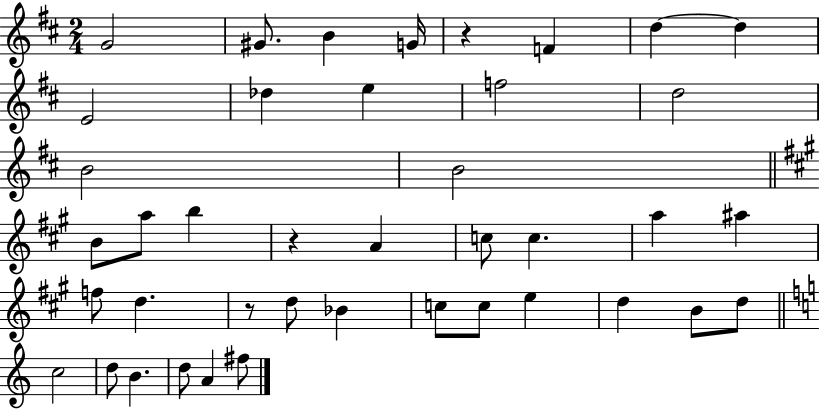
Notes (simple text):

G4/h G#4/e. B4/q G4/s R/q F4/q D5/q D5/q E4/h Db5/q E5/q F5/h D5/h B4/h B4/h B4/e A5/e B5/q R/q A4/q C5/e C5/q. A5/q A#5/q F5/e D5/q. R/e D5/e Bb4/q C5/e C5/e E5/q D5/q B4/e D5/e C5/h D5/e B4/q. D5/e A4/q F#5/e